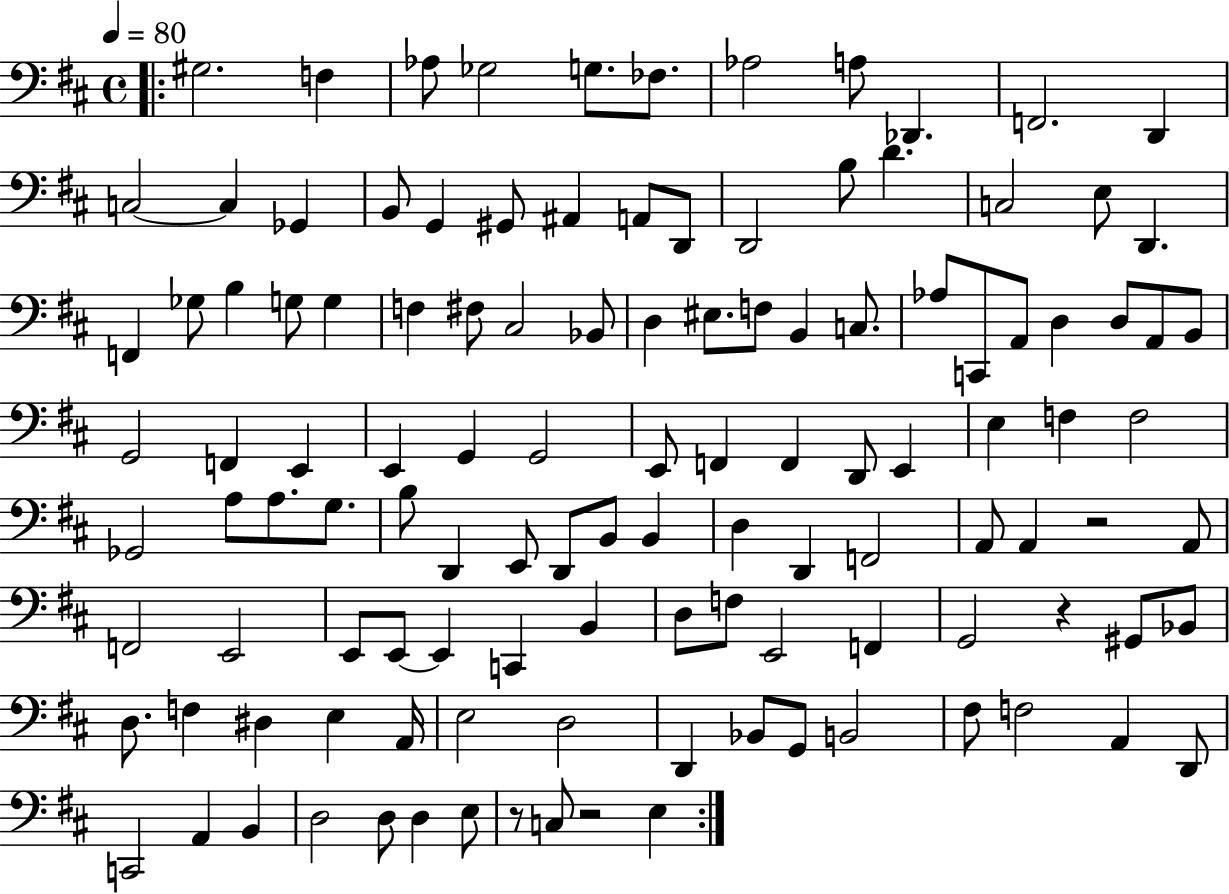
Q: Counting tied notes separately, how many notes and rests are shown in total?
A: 119